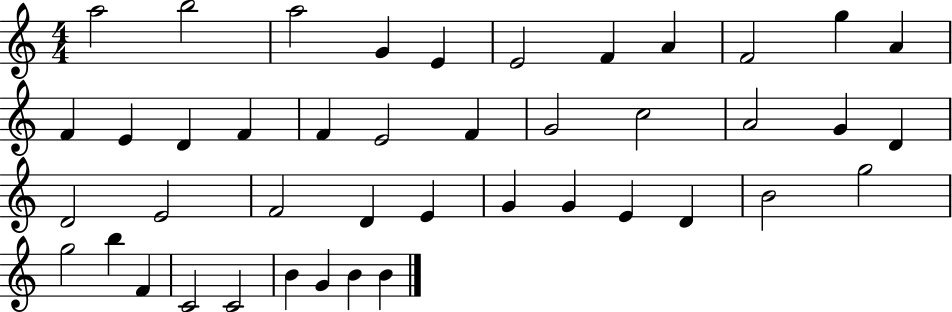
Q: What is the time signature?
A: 4/4